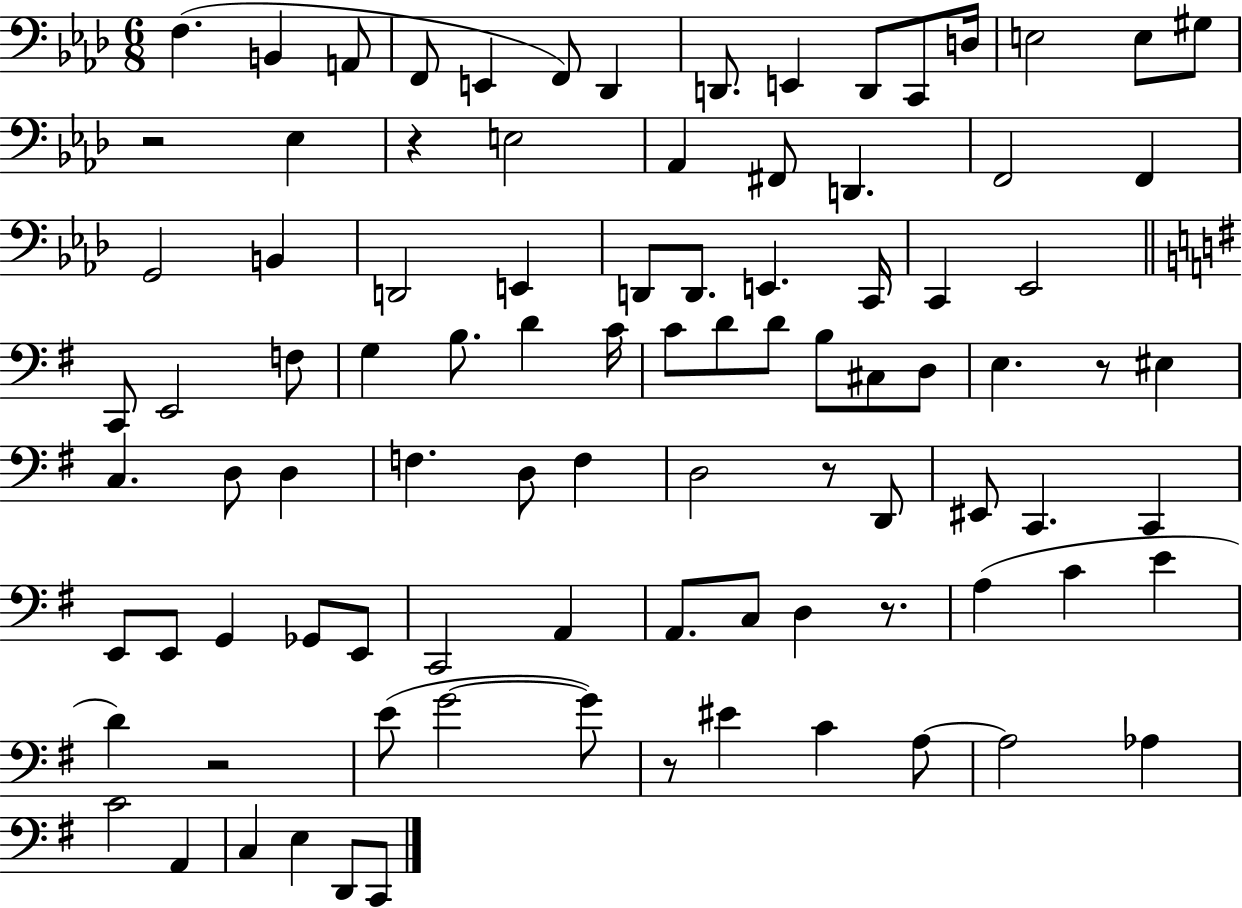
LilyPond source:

{
  \clef bass
  \numericTimeSignature
  \time 6/8
  \key aes \major
  f4.( b,4 a,8 | f,8 e,4 f,8) des,4 | d,8. e,4 d,8 c,8 d16 | e2 e8 gis8 | \break r2 ees4 | r4 e2 | aes,4 fis,8 d,4. | f,2 f,4 | \break g,2 b,4 | d,2 e,4 | d,8 d,8. e,4. c,16 | c,4 ees,2 | \break \bar "||" \break \key e \minor c,8 e,2 f8 | g4 b8. d'4 c'16 | c'8 d'8 d'8 b8 cis8 d8 | e4. r8 eis4 | \break c4. d8 d4 | f4. d8 f4 | d2 r8 d,8 | eis,8 c,4. c,4 | \break e,8 e,8 g,4 ges,8 e,8 | c,2 a,4 | a,8. c8 d4 r8. | a4( c'4 e'4 | \break d'4) r2 | e'8( g'2~ g'8) | r8 eis'4 c'4 a8~ | a2 aes4 | \break c'2 a,4 | c4 e4 d,8 c,8 | \bar "|."
}